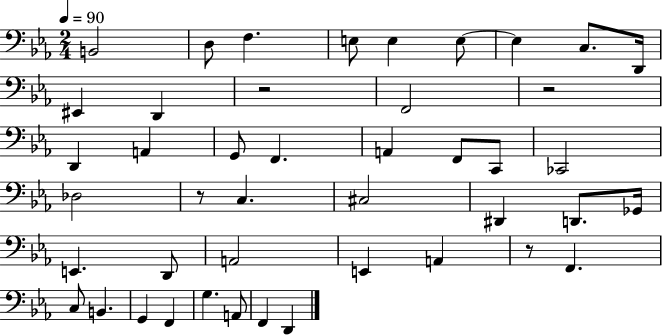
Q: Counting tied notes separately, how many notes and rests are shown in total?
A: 44